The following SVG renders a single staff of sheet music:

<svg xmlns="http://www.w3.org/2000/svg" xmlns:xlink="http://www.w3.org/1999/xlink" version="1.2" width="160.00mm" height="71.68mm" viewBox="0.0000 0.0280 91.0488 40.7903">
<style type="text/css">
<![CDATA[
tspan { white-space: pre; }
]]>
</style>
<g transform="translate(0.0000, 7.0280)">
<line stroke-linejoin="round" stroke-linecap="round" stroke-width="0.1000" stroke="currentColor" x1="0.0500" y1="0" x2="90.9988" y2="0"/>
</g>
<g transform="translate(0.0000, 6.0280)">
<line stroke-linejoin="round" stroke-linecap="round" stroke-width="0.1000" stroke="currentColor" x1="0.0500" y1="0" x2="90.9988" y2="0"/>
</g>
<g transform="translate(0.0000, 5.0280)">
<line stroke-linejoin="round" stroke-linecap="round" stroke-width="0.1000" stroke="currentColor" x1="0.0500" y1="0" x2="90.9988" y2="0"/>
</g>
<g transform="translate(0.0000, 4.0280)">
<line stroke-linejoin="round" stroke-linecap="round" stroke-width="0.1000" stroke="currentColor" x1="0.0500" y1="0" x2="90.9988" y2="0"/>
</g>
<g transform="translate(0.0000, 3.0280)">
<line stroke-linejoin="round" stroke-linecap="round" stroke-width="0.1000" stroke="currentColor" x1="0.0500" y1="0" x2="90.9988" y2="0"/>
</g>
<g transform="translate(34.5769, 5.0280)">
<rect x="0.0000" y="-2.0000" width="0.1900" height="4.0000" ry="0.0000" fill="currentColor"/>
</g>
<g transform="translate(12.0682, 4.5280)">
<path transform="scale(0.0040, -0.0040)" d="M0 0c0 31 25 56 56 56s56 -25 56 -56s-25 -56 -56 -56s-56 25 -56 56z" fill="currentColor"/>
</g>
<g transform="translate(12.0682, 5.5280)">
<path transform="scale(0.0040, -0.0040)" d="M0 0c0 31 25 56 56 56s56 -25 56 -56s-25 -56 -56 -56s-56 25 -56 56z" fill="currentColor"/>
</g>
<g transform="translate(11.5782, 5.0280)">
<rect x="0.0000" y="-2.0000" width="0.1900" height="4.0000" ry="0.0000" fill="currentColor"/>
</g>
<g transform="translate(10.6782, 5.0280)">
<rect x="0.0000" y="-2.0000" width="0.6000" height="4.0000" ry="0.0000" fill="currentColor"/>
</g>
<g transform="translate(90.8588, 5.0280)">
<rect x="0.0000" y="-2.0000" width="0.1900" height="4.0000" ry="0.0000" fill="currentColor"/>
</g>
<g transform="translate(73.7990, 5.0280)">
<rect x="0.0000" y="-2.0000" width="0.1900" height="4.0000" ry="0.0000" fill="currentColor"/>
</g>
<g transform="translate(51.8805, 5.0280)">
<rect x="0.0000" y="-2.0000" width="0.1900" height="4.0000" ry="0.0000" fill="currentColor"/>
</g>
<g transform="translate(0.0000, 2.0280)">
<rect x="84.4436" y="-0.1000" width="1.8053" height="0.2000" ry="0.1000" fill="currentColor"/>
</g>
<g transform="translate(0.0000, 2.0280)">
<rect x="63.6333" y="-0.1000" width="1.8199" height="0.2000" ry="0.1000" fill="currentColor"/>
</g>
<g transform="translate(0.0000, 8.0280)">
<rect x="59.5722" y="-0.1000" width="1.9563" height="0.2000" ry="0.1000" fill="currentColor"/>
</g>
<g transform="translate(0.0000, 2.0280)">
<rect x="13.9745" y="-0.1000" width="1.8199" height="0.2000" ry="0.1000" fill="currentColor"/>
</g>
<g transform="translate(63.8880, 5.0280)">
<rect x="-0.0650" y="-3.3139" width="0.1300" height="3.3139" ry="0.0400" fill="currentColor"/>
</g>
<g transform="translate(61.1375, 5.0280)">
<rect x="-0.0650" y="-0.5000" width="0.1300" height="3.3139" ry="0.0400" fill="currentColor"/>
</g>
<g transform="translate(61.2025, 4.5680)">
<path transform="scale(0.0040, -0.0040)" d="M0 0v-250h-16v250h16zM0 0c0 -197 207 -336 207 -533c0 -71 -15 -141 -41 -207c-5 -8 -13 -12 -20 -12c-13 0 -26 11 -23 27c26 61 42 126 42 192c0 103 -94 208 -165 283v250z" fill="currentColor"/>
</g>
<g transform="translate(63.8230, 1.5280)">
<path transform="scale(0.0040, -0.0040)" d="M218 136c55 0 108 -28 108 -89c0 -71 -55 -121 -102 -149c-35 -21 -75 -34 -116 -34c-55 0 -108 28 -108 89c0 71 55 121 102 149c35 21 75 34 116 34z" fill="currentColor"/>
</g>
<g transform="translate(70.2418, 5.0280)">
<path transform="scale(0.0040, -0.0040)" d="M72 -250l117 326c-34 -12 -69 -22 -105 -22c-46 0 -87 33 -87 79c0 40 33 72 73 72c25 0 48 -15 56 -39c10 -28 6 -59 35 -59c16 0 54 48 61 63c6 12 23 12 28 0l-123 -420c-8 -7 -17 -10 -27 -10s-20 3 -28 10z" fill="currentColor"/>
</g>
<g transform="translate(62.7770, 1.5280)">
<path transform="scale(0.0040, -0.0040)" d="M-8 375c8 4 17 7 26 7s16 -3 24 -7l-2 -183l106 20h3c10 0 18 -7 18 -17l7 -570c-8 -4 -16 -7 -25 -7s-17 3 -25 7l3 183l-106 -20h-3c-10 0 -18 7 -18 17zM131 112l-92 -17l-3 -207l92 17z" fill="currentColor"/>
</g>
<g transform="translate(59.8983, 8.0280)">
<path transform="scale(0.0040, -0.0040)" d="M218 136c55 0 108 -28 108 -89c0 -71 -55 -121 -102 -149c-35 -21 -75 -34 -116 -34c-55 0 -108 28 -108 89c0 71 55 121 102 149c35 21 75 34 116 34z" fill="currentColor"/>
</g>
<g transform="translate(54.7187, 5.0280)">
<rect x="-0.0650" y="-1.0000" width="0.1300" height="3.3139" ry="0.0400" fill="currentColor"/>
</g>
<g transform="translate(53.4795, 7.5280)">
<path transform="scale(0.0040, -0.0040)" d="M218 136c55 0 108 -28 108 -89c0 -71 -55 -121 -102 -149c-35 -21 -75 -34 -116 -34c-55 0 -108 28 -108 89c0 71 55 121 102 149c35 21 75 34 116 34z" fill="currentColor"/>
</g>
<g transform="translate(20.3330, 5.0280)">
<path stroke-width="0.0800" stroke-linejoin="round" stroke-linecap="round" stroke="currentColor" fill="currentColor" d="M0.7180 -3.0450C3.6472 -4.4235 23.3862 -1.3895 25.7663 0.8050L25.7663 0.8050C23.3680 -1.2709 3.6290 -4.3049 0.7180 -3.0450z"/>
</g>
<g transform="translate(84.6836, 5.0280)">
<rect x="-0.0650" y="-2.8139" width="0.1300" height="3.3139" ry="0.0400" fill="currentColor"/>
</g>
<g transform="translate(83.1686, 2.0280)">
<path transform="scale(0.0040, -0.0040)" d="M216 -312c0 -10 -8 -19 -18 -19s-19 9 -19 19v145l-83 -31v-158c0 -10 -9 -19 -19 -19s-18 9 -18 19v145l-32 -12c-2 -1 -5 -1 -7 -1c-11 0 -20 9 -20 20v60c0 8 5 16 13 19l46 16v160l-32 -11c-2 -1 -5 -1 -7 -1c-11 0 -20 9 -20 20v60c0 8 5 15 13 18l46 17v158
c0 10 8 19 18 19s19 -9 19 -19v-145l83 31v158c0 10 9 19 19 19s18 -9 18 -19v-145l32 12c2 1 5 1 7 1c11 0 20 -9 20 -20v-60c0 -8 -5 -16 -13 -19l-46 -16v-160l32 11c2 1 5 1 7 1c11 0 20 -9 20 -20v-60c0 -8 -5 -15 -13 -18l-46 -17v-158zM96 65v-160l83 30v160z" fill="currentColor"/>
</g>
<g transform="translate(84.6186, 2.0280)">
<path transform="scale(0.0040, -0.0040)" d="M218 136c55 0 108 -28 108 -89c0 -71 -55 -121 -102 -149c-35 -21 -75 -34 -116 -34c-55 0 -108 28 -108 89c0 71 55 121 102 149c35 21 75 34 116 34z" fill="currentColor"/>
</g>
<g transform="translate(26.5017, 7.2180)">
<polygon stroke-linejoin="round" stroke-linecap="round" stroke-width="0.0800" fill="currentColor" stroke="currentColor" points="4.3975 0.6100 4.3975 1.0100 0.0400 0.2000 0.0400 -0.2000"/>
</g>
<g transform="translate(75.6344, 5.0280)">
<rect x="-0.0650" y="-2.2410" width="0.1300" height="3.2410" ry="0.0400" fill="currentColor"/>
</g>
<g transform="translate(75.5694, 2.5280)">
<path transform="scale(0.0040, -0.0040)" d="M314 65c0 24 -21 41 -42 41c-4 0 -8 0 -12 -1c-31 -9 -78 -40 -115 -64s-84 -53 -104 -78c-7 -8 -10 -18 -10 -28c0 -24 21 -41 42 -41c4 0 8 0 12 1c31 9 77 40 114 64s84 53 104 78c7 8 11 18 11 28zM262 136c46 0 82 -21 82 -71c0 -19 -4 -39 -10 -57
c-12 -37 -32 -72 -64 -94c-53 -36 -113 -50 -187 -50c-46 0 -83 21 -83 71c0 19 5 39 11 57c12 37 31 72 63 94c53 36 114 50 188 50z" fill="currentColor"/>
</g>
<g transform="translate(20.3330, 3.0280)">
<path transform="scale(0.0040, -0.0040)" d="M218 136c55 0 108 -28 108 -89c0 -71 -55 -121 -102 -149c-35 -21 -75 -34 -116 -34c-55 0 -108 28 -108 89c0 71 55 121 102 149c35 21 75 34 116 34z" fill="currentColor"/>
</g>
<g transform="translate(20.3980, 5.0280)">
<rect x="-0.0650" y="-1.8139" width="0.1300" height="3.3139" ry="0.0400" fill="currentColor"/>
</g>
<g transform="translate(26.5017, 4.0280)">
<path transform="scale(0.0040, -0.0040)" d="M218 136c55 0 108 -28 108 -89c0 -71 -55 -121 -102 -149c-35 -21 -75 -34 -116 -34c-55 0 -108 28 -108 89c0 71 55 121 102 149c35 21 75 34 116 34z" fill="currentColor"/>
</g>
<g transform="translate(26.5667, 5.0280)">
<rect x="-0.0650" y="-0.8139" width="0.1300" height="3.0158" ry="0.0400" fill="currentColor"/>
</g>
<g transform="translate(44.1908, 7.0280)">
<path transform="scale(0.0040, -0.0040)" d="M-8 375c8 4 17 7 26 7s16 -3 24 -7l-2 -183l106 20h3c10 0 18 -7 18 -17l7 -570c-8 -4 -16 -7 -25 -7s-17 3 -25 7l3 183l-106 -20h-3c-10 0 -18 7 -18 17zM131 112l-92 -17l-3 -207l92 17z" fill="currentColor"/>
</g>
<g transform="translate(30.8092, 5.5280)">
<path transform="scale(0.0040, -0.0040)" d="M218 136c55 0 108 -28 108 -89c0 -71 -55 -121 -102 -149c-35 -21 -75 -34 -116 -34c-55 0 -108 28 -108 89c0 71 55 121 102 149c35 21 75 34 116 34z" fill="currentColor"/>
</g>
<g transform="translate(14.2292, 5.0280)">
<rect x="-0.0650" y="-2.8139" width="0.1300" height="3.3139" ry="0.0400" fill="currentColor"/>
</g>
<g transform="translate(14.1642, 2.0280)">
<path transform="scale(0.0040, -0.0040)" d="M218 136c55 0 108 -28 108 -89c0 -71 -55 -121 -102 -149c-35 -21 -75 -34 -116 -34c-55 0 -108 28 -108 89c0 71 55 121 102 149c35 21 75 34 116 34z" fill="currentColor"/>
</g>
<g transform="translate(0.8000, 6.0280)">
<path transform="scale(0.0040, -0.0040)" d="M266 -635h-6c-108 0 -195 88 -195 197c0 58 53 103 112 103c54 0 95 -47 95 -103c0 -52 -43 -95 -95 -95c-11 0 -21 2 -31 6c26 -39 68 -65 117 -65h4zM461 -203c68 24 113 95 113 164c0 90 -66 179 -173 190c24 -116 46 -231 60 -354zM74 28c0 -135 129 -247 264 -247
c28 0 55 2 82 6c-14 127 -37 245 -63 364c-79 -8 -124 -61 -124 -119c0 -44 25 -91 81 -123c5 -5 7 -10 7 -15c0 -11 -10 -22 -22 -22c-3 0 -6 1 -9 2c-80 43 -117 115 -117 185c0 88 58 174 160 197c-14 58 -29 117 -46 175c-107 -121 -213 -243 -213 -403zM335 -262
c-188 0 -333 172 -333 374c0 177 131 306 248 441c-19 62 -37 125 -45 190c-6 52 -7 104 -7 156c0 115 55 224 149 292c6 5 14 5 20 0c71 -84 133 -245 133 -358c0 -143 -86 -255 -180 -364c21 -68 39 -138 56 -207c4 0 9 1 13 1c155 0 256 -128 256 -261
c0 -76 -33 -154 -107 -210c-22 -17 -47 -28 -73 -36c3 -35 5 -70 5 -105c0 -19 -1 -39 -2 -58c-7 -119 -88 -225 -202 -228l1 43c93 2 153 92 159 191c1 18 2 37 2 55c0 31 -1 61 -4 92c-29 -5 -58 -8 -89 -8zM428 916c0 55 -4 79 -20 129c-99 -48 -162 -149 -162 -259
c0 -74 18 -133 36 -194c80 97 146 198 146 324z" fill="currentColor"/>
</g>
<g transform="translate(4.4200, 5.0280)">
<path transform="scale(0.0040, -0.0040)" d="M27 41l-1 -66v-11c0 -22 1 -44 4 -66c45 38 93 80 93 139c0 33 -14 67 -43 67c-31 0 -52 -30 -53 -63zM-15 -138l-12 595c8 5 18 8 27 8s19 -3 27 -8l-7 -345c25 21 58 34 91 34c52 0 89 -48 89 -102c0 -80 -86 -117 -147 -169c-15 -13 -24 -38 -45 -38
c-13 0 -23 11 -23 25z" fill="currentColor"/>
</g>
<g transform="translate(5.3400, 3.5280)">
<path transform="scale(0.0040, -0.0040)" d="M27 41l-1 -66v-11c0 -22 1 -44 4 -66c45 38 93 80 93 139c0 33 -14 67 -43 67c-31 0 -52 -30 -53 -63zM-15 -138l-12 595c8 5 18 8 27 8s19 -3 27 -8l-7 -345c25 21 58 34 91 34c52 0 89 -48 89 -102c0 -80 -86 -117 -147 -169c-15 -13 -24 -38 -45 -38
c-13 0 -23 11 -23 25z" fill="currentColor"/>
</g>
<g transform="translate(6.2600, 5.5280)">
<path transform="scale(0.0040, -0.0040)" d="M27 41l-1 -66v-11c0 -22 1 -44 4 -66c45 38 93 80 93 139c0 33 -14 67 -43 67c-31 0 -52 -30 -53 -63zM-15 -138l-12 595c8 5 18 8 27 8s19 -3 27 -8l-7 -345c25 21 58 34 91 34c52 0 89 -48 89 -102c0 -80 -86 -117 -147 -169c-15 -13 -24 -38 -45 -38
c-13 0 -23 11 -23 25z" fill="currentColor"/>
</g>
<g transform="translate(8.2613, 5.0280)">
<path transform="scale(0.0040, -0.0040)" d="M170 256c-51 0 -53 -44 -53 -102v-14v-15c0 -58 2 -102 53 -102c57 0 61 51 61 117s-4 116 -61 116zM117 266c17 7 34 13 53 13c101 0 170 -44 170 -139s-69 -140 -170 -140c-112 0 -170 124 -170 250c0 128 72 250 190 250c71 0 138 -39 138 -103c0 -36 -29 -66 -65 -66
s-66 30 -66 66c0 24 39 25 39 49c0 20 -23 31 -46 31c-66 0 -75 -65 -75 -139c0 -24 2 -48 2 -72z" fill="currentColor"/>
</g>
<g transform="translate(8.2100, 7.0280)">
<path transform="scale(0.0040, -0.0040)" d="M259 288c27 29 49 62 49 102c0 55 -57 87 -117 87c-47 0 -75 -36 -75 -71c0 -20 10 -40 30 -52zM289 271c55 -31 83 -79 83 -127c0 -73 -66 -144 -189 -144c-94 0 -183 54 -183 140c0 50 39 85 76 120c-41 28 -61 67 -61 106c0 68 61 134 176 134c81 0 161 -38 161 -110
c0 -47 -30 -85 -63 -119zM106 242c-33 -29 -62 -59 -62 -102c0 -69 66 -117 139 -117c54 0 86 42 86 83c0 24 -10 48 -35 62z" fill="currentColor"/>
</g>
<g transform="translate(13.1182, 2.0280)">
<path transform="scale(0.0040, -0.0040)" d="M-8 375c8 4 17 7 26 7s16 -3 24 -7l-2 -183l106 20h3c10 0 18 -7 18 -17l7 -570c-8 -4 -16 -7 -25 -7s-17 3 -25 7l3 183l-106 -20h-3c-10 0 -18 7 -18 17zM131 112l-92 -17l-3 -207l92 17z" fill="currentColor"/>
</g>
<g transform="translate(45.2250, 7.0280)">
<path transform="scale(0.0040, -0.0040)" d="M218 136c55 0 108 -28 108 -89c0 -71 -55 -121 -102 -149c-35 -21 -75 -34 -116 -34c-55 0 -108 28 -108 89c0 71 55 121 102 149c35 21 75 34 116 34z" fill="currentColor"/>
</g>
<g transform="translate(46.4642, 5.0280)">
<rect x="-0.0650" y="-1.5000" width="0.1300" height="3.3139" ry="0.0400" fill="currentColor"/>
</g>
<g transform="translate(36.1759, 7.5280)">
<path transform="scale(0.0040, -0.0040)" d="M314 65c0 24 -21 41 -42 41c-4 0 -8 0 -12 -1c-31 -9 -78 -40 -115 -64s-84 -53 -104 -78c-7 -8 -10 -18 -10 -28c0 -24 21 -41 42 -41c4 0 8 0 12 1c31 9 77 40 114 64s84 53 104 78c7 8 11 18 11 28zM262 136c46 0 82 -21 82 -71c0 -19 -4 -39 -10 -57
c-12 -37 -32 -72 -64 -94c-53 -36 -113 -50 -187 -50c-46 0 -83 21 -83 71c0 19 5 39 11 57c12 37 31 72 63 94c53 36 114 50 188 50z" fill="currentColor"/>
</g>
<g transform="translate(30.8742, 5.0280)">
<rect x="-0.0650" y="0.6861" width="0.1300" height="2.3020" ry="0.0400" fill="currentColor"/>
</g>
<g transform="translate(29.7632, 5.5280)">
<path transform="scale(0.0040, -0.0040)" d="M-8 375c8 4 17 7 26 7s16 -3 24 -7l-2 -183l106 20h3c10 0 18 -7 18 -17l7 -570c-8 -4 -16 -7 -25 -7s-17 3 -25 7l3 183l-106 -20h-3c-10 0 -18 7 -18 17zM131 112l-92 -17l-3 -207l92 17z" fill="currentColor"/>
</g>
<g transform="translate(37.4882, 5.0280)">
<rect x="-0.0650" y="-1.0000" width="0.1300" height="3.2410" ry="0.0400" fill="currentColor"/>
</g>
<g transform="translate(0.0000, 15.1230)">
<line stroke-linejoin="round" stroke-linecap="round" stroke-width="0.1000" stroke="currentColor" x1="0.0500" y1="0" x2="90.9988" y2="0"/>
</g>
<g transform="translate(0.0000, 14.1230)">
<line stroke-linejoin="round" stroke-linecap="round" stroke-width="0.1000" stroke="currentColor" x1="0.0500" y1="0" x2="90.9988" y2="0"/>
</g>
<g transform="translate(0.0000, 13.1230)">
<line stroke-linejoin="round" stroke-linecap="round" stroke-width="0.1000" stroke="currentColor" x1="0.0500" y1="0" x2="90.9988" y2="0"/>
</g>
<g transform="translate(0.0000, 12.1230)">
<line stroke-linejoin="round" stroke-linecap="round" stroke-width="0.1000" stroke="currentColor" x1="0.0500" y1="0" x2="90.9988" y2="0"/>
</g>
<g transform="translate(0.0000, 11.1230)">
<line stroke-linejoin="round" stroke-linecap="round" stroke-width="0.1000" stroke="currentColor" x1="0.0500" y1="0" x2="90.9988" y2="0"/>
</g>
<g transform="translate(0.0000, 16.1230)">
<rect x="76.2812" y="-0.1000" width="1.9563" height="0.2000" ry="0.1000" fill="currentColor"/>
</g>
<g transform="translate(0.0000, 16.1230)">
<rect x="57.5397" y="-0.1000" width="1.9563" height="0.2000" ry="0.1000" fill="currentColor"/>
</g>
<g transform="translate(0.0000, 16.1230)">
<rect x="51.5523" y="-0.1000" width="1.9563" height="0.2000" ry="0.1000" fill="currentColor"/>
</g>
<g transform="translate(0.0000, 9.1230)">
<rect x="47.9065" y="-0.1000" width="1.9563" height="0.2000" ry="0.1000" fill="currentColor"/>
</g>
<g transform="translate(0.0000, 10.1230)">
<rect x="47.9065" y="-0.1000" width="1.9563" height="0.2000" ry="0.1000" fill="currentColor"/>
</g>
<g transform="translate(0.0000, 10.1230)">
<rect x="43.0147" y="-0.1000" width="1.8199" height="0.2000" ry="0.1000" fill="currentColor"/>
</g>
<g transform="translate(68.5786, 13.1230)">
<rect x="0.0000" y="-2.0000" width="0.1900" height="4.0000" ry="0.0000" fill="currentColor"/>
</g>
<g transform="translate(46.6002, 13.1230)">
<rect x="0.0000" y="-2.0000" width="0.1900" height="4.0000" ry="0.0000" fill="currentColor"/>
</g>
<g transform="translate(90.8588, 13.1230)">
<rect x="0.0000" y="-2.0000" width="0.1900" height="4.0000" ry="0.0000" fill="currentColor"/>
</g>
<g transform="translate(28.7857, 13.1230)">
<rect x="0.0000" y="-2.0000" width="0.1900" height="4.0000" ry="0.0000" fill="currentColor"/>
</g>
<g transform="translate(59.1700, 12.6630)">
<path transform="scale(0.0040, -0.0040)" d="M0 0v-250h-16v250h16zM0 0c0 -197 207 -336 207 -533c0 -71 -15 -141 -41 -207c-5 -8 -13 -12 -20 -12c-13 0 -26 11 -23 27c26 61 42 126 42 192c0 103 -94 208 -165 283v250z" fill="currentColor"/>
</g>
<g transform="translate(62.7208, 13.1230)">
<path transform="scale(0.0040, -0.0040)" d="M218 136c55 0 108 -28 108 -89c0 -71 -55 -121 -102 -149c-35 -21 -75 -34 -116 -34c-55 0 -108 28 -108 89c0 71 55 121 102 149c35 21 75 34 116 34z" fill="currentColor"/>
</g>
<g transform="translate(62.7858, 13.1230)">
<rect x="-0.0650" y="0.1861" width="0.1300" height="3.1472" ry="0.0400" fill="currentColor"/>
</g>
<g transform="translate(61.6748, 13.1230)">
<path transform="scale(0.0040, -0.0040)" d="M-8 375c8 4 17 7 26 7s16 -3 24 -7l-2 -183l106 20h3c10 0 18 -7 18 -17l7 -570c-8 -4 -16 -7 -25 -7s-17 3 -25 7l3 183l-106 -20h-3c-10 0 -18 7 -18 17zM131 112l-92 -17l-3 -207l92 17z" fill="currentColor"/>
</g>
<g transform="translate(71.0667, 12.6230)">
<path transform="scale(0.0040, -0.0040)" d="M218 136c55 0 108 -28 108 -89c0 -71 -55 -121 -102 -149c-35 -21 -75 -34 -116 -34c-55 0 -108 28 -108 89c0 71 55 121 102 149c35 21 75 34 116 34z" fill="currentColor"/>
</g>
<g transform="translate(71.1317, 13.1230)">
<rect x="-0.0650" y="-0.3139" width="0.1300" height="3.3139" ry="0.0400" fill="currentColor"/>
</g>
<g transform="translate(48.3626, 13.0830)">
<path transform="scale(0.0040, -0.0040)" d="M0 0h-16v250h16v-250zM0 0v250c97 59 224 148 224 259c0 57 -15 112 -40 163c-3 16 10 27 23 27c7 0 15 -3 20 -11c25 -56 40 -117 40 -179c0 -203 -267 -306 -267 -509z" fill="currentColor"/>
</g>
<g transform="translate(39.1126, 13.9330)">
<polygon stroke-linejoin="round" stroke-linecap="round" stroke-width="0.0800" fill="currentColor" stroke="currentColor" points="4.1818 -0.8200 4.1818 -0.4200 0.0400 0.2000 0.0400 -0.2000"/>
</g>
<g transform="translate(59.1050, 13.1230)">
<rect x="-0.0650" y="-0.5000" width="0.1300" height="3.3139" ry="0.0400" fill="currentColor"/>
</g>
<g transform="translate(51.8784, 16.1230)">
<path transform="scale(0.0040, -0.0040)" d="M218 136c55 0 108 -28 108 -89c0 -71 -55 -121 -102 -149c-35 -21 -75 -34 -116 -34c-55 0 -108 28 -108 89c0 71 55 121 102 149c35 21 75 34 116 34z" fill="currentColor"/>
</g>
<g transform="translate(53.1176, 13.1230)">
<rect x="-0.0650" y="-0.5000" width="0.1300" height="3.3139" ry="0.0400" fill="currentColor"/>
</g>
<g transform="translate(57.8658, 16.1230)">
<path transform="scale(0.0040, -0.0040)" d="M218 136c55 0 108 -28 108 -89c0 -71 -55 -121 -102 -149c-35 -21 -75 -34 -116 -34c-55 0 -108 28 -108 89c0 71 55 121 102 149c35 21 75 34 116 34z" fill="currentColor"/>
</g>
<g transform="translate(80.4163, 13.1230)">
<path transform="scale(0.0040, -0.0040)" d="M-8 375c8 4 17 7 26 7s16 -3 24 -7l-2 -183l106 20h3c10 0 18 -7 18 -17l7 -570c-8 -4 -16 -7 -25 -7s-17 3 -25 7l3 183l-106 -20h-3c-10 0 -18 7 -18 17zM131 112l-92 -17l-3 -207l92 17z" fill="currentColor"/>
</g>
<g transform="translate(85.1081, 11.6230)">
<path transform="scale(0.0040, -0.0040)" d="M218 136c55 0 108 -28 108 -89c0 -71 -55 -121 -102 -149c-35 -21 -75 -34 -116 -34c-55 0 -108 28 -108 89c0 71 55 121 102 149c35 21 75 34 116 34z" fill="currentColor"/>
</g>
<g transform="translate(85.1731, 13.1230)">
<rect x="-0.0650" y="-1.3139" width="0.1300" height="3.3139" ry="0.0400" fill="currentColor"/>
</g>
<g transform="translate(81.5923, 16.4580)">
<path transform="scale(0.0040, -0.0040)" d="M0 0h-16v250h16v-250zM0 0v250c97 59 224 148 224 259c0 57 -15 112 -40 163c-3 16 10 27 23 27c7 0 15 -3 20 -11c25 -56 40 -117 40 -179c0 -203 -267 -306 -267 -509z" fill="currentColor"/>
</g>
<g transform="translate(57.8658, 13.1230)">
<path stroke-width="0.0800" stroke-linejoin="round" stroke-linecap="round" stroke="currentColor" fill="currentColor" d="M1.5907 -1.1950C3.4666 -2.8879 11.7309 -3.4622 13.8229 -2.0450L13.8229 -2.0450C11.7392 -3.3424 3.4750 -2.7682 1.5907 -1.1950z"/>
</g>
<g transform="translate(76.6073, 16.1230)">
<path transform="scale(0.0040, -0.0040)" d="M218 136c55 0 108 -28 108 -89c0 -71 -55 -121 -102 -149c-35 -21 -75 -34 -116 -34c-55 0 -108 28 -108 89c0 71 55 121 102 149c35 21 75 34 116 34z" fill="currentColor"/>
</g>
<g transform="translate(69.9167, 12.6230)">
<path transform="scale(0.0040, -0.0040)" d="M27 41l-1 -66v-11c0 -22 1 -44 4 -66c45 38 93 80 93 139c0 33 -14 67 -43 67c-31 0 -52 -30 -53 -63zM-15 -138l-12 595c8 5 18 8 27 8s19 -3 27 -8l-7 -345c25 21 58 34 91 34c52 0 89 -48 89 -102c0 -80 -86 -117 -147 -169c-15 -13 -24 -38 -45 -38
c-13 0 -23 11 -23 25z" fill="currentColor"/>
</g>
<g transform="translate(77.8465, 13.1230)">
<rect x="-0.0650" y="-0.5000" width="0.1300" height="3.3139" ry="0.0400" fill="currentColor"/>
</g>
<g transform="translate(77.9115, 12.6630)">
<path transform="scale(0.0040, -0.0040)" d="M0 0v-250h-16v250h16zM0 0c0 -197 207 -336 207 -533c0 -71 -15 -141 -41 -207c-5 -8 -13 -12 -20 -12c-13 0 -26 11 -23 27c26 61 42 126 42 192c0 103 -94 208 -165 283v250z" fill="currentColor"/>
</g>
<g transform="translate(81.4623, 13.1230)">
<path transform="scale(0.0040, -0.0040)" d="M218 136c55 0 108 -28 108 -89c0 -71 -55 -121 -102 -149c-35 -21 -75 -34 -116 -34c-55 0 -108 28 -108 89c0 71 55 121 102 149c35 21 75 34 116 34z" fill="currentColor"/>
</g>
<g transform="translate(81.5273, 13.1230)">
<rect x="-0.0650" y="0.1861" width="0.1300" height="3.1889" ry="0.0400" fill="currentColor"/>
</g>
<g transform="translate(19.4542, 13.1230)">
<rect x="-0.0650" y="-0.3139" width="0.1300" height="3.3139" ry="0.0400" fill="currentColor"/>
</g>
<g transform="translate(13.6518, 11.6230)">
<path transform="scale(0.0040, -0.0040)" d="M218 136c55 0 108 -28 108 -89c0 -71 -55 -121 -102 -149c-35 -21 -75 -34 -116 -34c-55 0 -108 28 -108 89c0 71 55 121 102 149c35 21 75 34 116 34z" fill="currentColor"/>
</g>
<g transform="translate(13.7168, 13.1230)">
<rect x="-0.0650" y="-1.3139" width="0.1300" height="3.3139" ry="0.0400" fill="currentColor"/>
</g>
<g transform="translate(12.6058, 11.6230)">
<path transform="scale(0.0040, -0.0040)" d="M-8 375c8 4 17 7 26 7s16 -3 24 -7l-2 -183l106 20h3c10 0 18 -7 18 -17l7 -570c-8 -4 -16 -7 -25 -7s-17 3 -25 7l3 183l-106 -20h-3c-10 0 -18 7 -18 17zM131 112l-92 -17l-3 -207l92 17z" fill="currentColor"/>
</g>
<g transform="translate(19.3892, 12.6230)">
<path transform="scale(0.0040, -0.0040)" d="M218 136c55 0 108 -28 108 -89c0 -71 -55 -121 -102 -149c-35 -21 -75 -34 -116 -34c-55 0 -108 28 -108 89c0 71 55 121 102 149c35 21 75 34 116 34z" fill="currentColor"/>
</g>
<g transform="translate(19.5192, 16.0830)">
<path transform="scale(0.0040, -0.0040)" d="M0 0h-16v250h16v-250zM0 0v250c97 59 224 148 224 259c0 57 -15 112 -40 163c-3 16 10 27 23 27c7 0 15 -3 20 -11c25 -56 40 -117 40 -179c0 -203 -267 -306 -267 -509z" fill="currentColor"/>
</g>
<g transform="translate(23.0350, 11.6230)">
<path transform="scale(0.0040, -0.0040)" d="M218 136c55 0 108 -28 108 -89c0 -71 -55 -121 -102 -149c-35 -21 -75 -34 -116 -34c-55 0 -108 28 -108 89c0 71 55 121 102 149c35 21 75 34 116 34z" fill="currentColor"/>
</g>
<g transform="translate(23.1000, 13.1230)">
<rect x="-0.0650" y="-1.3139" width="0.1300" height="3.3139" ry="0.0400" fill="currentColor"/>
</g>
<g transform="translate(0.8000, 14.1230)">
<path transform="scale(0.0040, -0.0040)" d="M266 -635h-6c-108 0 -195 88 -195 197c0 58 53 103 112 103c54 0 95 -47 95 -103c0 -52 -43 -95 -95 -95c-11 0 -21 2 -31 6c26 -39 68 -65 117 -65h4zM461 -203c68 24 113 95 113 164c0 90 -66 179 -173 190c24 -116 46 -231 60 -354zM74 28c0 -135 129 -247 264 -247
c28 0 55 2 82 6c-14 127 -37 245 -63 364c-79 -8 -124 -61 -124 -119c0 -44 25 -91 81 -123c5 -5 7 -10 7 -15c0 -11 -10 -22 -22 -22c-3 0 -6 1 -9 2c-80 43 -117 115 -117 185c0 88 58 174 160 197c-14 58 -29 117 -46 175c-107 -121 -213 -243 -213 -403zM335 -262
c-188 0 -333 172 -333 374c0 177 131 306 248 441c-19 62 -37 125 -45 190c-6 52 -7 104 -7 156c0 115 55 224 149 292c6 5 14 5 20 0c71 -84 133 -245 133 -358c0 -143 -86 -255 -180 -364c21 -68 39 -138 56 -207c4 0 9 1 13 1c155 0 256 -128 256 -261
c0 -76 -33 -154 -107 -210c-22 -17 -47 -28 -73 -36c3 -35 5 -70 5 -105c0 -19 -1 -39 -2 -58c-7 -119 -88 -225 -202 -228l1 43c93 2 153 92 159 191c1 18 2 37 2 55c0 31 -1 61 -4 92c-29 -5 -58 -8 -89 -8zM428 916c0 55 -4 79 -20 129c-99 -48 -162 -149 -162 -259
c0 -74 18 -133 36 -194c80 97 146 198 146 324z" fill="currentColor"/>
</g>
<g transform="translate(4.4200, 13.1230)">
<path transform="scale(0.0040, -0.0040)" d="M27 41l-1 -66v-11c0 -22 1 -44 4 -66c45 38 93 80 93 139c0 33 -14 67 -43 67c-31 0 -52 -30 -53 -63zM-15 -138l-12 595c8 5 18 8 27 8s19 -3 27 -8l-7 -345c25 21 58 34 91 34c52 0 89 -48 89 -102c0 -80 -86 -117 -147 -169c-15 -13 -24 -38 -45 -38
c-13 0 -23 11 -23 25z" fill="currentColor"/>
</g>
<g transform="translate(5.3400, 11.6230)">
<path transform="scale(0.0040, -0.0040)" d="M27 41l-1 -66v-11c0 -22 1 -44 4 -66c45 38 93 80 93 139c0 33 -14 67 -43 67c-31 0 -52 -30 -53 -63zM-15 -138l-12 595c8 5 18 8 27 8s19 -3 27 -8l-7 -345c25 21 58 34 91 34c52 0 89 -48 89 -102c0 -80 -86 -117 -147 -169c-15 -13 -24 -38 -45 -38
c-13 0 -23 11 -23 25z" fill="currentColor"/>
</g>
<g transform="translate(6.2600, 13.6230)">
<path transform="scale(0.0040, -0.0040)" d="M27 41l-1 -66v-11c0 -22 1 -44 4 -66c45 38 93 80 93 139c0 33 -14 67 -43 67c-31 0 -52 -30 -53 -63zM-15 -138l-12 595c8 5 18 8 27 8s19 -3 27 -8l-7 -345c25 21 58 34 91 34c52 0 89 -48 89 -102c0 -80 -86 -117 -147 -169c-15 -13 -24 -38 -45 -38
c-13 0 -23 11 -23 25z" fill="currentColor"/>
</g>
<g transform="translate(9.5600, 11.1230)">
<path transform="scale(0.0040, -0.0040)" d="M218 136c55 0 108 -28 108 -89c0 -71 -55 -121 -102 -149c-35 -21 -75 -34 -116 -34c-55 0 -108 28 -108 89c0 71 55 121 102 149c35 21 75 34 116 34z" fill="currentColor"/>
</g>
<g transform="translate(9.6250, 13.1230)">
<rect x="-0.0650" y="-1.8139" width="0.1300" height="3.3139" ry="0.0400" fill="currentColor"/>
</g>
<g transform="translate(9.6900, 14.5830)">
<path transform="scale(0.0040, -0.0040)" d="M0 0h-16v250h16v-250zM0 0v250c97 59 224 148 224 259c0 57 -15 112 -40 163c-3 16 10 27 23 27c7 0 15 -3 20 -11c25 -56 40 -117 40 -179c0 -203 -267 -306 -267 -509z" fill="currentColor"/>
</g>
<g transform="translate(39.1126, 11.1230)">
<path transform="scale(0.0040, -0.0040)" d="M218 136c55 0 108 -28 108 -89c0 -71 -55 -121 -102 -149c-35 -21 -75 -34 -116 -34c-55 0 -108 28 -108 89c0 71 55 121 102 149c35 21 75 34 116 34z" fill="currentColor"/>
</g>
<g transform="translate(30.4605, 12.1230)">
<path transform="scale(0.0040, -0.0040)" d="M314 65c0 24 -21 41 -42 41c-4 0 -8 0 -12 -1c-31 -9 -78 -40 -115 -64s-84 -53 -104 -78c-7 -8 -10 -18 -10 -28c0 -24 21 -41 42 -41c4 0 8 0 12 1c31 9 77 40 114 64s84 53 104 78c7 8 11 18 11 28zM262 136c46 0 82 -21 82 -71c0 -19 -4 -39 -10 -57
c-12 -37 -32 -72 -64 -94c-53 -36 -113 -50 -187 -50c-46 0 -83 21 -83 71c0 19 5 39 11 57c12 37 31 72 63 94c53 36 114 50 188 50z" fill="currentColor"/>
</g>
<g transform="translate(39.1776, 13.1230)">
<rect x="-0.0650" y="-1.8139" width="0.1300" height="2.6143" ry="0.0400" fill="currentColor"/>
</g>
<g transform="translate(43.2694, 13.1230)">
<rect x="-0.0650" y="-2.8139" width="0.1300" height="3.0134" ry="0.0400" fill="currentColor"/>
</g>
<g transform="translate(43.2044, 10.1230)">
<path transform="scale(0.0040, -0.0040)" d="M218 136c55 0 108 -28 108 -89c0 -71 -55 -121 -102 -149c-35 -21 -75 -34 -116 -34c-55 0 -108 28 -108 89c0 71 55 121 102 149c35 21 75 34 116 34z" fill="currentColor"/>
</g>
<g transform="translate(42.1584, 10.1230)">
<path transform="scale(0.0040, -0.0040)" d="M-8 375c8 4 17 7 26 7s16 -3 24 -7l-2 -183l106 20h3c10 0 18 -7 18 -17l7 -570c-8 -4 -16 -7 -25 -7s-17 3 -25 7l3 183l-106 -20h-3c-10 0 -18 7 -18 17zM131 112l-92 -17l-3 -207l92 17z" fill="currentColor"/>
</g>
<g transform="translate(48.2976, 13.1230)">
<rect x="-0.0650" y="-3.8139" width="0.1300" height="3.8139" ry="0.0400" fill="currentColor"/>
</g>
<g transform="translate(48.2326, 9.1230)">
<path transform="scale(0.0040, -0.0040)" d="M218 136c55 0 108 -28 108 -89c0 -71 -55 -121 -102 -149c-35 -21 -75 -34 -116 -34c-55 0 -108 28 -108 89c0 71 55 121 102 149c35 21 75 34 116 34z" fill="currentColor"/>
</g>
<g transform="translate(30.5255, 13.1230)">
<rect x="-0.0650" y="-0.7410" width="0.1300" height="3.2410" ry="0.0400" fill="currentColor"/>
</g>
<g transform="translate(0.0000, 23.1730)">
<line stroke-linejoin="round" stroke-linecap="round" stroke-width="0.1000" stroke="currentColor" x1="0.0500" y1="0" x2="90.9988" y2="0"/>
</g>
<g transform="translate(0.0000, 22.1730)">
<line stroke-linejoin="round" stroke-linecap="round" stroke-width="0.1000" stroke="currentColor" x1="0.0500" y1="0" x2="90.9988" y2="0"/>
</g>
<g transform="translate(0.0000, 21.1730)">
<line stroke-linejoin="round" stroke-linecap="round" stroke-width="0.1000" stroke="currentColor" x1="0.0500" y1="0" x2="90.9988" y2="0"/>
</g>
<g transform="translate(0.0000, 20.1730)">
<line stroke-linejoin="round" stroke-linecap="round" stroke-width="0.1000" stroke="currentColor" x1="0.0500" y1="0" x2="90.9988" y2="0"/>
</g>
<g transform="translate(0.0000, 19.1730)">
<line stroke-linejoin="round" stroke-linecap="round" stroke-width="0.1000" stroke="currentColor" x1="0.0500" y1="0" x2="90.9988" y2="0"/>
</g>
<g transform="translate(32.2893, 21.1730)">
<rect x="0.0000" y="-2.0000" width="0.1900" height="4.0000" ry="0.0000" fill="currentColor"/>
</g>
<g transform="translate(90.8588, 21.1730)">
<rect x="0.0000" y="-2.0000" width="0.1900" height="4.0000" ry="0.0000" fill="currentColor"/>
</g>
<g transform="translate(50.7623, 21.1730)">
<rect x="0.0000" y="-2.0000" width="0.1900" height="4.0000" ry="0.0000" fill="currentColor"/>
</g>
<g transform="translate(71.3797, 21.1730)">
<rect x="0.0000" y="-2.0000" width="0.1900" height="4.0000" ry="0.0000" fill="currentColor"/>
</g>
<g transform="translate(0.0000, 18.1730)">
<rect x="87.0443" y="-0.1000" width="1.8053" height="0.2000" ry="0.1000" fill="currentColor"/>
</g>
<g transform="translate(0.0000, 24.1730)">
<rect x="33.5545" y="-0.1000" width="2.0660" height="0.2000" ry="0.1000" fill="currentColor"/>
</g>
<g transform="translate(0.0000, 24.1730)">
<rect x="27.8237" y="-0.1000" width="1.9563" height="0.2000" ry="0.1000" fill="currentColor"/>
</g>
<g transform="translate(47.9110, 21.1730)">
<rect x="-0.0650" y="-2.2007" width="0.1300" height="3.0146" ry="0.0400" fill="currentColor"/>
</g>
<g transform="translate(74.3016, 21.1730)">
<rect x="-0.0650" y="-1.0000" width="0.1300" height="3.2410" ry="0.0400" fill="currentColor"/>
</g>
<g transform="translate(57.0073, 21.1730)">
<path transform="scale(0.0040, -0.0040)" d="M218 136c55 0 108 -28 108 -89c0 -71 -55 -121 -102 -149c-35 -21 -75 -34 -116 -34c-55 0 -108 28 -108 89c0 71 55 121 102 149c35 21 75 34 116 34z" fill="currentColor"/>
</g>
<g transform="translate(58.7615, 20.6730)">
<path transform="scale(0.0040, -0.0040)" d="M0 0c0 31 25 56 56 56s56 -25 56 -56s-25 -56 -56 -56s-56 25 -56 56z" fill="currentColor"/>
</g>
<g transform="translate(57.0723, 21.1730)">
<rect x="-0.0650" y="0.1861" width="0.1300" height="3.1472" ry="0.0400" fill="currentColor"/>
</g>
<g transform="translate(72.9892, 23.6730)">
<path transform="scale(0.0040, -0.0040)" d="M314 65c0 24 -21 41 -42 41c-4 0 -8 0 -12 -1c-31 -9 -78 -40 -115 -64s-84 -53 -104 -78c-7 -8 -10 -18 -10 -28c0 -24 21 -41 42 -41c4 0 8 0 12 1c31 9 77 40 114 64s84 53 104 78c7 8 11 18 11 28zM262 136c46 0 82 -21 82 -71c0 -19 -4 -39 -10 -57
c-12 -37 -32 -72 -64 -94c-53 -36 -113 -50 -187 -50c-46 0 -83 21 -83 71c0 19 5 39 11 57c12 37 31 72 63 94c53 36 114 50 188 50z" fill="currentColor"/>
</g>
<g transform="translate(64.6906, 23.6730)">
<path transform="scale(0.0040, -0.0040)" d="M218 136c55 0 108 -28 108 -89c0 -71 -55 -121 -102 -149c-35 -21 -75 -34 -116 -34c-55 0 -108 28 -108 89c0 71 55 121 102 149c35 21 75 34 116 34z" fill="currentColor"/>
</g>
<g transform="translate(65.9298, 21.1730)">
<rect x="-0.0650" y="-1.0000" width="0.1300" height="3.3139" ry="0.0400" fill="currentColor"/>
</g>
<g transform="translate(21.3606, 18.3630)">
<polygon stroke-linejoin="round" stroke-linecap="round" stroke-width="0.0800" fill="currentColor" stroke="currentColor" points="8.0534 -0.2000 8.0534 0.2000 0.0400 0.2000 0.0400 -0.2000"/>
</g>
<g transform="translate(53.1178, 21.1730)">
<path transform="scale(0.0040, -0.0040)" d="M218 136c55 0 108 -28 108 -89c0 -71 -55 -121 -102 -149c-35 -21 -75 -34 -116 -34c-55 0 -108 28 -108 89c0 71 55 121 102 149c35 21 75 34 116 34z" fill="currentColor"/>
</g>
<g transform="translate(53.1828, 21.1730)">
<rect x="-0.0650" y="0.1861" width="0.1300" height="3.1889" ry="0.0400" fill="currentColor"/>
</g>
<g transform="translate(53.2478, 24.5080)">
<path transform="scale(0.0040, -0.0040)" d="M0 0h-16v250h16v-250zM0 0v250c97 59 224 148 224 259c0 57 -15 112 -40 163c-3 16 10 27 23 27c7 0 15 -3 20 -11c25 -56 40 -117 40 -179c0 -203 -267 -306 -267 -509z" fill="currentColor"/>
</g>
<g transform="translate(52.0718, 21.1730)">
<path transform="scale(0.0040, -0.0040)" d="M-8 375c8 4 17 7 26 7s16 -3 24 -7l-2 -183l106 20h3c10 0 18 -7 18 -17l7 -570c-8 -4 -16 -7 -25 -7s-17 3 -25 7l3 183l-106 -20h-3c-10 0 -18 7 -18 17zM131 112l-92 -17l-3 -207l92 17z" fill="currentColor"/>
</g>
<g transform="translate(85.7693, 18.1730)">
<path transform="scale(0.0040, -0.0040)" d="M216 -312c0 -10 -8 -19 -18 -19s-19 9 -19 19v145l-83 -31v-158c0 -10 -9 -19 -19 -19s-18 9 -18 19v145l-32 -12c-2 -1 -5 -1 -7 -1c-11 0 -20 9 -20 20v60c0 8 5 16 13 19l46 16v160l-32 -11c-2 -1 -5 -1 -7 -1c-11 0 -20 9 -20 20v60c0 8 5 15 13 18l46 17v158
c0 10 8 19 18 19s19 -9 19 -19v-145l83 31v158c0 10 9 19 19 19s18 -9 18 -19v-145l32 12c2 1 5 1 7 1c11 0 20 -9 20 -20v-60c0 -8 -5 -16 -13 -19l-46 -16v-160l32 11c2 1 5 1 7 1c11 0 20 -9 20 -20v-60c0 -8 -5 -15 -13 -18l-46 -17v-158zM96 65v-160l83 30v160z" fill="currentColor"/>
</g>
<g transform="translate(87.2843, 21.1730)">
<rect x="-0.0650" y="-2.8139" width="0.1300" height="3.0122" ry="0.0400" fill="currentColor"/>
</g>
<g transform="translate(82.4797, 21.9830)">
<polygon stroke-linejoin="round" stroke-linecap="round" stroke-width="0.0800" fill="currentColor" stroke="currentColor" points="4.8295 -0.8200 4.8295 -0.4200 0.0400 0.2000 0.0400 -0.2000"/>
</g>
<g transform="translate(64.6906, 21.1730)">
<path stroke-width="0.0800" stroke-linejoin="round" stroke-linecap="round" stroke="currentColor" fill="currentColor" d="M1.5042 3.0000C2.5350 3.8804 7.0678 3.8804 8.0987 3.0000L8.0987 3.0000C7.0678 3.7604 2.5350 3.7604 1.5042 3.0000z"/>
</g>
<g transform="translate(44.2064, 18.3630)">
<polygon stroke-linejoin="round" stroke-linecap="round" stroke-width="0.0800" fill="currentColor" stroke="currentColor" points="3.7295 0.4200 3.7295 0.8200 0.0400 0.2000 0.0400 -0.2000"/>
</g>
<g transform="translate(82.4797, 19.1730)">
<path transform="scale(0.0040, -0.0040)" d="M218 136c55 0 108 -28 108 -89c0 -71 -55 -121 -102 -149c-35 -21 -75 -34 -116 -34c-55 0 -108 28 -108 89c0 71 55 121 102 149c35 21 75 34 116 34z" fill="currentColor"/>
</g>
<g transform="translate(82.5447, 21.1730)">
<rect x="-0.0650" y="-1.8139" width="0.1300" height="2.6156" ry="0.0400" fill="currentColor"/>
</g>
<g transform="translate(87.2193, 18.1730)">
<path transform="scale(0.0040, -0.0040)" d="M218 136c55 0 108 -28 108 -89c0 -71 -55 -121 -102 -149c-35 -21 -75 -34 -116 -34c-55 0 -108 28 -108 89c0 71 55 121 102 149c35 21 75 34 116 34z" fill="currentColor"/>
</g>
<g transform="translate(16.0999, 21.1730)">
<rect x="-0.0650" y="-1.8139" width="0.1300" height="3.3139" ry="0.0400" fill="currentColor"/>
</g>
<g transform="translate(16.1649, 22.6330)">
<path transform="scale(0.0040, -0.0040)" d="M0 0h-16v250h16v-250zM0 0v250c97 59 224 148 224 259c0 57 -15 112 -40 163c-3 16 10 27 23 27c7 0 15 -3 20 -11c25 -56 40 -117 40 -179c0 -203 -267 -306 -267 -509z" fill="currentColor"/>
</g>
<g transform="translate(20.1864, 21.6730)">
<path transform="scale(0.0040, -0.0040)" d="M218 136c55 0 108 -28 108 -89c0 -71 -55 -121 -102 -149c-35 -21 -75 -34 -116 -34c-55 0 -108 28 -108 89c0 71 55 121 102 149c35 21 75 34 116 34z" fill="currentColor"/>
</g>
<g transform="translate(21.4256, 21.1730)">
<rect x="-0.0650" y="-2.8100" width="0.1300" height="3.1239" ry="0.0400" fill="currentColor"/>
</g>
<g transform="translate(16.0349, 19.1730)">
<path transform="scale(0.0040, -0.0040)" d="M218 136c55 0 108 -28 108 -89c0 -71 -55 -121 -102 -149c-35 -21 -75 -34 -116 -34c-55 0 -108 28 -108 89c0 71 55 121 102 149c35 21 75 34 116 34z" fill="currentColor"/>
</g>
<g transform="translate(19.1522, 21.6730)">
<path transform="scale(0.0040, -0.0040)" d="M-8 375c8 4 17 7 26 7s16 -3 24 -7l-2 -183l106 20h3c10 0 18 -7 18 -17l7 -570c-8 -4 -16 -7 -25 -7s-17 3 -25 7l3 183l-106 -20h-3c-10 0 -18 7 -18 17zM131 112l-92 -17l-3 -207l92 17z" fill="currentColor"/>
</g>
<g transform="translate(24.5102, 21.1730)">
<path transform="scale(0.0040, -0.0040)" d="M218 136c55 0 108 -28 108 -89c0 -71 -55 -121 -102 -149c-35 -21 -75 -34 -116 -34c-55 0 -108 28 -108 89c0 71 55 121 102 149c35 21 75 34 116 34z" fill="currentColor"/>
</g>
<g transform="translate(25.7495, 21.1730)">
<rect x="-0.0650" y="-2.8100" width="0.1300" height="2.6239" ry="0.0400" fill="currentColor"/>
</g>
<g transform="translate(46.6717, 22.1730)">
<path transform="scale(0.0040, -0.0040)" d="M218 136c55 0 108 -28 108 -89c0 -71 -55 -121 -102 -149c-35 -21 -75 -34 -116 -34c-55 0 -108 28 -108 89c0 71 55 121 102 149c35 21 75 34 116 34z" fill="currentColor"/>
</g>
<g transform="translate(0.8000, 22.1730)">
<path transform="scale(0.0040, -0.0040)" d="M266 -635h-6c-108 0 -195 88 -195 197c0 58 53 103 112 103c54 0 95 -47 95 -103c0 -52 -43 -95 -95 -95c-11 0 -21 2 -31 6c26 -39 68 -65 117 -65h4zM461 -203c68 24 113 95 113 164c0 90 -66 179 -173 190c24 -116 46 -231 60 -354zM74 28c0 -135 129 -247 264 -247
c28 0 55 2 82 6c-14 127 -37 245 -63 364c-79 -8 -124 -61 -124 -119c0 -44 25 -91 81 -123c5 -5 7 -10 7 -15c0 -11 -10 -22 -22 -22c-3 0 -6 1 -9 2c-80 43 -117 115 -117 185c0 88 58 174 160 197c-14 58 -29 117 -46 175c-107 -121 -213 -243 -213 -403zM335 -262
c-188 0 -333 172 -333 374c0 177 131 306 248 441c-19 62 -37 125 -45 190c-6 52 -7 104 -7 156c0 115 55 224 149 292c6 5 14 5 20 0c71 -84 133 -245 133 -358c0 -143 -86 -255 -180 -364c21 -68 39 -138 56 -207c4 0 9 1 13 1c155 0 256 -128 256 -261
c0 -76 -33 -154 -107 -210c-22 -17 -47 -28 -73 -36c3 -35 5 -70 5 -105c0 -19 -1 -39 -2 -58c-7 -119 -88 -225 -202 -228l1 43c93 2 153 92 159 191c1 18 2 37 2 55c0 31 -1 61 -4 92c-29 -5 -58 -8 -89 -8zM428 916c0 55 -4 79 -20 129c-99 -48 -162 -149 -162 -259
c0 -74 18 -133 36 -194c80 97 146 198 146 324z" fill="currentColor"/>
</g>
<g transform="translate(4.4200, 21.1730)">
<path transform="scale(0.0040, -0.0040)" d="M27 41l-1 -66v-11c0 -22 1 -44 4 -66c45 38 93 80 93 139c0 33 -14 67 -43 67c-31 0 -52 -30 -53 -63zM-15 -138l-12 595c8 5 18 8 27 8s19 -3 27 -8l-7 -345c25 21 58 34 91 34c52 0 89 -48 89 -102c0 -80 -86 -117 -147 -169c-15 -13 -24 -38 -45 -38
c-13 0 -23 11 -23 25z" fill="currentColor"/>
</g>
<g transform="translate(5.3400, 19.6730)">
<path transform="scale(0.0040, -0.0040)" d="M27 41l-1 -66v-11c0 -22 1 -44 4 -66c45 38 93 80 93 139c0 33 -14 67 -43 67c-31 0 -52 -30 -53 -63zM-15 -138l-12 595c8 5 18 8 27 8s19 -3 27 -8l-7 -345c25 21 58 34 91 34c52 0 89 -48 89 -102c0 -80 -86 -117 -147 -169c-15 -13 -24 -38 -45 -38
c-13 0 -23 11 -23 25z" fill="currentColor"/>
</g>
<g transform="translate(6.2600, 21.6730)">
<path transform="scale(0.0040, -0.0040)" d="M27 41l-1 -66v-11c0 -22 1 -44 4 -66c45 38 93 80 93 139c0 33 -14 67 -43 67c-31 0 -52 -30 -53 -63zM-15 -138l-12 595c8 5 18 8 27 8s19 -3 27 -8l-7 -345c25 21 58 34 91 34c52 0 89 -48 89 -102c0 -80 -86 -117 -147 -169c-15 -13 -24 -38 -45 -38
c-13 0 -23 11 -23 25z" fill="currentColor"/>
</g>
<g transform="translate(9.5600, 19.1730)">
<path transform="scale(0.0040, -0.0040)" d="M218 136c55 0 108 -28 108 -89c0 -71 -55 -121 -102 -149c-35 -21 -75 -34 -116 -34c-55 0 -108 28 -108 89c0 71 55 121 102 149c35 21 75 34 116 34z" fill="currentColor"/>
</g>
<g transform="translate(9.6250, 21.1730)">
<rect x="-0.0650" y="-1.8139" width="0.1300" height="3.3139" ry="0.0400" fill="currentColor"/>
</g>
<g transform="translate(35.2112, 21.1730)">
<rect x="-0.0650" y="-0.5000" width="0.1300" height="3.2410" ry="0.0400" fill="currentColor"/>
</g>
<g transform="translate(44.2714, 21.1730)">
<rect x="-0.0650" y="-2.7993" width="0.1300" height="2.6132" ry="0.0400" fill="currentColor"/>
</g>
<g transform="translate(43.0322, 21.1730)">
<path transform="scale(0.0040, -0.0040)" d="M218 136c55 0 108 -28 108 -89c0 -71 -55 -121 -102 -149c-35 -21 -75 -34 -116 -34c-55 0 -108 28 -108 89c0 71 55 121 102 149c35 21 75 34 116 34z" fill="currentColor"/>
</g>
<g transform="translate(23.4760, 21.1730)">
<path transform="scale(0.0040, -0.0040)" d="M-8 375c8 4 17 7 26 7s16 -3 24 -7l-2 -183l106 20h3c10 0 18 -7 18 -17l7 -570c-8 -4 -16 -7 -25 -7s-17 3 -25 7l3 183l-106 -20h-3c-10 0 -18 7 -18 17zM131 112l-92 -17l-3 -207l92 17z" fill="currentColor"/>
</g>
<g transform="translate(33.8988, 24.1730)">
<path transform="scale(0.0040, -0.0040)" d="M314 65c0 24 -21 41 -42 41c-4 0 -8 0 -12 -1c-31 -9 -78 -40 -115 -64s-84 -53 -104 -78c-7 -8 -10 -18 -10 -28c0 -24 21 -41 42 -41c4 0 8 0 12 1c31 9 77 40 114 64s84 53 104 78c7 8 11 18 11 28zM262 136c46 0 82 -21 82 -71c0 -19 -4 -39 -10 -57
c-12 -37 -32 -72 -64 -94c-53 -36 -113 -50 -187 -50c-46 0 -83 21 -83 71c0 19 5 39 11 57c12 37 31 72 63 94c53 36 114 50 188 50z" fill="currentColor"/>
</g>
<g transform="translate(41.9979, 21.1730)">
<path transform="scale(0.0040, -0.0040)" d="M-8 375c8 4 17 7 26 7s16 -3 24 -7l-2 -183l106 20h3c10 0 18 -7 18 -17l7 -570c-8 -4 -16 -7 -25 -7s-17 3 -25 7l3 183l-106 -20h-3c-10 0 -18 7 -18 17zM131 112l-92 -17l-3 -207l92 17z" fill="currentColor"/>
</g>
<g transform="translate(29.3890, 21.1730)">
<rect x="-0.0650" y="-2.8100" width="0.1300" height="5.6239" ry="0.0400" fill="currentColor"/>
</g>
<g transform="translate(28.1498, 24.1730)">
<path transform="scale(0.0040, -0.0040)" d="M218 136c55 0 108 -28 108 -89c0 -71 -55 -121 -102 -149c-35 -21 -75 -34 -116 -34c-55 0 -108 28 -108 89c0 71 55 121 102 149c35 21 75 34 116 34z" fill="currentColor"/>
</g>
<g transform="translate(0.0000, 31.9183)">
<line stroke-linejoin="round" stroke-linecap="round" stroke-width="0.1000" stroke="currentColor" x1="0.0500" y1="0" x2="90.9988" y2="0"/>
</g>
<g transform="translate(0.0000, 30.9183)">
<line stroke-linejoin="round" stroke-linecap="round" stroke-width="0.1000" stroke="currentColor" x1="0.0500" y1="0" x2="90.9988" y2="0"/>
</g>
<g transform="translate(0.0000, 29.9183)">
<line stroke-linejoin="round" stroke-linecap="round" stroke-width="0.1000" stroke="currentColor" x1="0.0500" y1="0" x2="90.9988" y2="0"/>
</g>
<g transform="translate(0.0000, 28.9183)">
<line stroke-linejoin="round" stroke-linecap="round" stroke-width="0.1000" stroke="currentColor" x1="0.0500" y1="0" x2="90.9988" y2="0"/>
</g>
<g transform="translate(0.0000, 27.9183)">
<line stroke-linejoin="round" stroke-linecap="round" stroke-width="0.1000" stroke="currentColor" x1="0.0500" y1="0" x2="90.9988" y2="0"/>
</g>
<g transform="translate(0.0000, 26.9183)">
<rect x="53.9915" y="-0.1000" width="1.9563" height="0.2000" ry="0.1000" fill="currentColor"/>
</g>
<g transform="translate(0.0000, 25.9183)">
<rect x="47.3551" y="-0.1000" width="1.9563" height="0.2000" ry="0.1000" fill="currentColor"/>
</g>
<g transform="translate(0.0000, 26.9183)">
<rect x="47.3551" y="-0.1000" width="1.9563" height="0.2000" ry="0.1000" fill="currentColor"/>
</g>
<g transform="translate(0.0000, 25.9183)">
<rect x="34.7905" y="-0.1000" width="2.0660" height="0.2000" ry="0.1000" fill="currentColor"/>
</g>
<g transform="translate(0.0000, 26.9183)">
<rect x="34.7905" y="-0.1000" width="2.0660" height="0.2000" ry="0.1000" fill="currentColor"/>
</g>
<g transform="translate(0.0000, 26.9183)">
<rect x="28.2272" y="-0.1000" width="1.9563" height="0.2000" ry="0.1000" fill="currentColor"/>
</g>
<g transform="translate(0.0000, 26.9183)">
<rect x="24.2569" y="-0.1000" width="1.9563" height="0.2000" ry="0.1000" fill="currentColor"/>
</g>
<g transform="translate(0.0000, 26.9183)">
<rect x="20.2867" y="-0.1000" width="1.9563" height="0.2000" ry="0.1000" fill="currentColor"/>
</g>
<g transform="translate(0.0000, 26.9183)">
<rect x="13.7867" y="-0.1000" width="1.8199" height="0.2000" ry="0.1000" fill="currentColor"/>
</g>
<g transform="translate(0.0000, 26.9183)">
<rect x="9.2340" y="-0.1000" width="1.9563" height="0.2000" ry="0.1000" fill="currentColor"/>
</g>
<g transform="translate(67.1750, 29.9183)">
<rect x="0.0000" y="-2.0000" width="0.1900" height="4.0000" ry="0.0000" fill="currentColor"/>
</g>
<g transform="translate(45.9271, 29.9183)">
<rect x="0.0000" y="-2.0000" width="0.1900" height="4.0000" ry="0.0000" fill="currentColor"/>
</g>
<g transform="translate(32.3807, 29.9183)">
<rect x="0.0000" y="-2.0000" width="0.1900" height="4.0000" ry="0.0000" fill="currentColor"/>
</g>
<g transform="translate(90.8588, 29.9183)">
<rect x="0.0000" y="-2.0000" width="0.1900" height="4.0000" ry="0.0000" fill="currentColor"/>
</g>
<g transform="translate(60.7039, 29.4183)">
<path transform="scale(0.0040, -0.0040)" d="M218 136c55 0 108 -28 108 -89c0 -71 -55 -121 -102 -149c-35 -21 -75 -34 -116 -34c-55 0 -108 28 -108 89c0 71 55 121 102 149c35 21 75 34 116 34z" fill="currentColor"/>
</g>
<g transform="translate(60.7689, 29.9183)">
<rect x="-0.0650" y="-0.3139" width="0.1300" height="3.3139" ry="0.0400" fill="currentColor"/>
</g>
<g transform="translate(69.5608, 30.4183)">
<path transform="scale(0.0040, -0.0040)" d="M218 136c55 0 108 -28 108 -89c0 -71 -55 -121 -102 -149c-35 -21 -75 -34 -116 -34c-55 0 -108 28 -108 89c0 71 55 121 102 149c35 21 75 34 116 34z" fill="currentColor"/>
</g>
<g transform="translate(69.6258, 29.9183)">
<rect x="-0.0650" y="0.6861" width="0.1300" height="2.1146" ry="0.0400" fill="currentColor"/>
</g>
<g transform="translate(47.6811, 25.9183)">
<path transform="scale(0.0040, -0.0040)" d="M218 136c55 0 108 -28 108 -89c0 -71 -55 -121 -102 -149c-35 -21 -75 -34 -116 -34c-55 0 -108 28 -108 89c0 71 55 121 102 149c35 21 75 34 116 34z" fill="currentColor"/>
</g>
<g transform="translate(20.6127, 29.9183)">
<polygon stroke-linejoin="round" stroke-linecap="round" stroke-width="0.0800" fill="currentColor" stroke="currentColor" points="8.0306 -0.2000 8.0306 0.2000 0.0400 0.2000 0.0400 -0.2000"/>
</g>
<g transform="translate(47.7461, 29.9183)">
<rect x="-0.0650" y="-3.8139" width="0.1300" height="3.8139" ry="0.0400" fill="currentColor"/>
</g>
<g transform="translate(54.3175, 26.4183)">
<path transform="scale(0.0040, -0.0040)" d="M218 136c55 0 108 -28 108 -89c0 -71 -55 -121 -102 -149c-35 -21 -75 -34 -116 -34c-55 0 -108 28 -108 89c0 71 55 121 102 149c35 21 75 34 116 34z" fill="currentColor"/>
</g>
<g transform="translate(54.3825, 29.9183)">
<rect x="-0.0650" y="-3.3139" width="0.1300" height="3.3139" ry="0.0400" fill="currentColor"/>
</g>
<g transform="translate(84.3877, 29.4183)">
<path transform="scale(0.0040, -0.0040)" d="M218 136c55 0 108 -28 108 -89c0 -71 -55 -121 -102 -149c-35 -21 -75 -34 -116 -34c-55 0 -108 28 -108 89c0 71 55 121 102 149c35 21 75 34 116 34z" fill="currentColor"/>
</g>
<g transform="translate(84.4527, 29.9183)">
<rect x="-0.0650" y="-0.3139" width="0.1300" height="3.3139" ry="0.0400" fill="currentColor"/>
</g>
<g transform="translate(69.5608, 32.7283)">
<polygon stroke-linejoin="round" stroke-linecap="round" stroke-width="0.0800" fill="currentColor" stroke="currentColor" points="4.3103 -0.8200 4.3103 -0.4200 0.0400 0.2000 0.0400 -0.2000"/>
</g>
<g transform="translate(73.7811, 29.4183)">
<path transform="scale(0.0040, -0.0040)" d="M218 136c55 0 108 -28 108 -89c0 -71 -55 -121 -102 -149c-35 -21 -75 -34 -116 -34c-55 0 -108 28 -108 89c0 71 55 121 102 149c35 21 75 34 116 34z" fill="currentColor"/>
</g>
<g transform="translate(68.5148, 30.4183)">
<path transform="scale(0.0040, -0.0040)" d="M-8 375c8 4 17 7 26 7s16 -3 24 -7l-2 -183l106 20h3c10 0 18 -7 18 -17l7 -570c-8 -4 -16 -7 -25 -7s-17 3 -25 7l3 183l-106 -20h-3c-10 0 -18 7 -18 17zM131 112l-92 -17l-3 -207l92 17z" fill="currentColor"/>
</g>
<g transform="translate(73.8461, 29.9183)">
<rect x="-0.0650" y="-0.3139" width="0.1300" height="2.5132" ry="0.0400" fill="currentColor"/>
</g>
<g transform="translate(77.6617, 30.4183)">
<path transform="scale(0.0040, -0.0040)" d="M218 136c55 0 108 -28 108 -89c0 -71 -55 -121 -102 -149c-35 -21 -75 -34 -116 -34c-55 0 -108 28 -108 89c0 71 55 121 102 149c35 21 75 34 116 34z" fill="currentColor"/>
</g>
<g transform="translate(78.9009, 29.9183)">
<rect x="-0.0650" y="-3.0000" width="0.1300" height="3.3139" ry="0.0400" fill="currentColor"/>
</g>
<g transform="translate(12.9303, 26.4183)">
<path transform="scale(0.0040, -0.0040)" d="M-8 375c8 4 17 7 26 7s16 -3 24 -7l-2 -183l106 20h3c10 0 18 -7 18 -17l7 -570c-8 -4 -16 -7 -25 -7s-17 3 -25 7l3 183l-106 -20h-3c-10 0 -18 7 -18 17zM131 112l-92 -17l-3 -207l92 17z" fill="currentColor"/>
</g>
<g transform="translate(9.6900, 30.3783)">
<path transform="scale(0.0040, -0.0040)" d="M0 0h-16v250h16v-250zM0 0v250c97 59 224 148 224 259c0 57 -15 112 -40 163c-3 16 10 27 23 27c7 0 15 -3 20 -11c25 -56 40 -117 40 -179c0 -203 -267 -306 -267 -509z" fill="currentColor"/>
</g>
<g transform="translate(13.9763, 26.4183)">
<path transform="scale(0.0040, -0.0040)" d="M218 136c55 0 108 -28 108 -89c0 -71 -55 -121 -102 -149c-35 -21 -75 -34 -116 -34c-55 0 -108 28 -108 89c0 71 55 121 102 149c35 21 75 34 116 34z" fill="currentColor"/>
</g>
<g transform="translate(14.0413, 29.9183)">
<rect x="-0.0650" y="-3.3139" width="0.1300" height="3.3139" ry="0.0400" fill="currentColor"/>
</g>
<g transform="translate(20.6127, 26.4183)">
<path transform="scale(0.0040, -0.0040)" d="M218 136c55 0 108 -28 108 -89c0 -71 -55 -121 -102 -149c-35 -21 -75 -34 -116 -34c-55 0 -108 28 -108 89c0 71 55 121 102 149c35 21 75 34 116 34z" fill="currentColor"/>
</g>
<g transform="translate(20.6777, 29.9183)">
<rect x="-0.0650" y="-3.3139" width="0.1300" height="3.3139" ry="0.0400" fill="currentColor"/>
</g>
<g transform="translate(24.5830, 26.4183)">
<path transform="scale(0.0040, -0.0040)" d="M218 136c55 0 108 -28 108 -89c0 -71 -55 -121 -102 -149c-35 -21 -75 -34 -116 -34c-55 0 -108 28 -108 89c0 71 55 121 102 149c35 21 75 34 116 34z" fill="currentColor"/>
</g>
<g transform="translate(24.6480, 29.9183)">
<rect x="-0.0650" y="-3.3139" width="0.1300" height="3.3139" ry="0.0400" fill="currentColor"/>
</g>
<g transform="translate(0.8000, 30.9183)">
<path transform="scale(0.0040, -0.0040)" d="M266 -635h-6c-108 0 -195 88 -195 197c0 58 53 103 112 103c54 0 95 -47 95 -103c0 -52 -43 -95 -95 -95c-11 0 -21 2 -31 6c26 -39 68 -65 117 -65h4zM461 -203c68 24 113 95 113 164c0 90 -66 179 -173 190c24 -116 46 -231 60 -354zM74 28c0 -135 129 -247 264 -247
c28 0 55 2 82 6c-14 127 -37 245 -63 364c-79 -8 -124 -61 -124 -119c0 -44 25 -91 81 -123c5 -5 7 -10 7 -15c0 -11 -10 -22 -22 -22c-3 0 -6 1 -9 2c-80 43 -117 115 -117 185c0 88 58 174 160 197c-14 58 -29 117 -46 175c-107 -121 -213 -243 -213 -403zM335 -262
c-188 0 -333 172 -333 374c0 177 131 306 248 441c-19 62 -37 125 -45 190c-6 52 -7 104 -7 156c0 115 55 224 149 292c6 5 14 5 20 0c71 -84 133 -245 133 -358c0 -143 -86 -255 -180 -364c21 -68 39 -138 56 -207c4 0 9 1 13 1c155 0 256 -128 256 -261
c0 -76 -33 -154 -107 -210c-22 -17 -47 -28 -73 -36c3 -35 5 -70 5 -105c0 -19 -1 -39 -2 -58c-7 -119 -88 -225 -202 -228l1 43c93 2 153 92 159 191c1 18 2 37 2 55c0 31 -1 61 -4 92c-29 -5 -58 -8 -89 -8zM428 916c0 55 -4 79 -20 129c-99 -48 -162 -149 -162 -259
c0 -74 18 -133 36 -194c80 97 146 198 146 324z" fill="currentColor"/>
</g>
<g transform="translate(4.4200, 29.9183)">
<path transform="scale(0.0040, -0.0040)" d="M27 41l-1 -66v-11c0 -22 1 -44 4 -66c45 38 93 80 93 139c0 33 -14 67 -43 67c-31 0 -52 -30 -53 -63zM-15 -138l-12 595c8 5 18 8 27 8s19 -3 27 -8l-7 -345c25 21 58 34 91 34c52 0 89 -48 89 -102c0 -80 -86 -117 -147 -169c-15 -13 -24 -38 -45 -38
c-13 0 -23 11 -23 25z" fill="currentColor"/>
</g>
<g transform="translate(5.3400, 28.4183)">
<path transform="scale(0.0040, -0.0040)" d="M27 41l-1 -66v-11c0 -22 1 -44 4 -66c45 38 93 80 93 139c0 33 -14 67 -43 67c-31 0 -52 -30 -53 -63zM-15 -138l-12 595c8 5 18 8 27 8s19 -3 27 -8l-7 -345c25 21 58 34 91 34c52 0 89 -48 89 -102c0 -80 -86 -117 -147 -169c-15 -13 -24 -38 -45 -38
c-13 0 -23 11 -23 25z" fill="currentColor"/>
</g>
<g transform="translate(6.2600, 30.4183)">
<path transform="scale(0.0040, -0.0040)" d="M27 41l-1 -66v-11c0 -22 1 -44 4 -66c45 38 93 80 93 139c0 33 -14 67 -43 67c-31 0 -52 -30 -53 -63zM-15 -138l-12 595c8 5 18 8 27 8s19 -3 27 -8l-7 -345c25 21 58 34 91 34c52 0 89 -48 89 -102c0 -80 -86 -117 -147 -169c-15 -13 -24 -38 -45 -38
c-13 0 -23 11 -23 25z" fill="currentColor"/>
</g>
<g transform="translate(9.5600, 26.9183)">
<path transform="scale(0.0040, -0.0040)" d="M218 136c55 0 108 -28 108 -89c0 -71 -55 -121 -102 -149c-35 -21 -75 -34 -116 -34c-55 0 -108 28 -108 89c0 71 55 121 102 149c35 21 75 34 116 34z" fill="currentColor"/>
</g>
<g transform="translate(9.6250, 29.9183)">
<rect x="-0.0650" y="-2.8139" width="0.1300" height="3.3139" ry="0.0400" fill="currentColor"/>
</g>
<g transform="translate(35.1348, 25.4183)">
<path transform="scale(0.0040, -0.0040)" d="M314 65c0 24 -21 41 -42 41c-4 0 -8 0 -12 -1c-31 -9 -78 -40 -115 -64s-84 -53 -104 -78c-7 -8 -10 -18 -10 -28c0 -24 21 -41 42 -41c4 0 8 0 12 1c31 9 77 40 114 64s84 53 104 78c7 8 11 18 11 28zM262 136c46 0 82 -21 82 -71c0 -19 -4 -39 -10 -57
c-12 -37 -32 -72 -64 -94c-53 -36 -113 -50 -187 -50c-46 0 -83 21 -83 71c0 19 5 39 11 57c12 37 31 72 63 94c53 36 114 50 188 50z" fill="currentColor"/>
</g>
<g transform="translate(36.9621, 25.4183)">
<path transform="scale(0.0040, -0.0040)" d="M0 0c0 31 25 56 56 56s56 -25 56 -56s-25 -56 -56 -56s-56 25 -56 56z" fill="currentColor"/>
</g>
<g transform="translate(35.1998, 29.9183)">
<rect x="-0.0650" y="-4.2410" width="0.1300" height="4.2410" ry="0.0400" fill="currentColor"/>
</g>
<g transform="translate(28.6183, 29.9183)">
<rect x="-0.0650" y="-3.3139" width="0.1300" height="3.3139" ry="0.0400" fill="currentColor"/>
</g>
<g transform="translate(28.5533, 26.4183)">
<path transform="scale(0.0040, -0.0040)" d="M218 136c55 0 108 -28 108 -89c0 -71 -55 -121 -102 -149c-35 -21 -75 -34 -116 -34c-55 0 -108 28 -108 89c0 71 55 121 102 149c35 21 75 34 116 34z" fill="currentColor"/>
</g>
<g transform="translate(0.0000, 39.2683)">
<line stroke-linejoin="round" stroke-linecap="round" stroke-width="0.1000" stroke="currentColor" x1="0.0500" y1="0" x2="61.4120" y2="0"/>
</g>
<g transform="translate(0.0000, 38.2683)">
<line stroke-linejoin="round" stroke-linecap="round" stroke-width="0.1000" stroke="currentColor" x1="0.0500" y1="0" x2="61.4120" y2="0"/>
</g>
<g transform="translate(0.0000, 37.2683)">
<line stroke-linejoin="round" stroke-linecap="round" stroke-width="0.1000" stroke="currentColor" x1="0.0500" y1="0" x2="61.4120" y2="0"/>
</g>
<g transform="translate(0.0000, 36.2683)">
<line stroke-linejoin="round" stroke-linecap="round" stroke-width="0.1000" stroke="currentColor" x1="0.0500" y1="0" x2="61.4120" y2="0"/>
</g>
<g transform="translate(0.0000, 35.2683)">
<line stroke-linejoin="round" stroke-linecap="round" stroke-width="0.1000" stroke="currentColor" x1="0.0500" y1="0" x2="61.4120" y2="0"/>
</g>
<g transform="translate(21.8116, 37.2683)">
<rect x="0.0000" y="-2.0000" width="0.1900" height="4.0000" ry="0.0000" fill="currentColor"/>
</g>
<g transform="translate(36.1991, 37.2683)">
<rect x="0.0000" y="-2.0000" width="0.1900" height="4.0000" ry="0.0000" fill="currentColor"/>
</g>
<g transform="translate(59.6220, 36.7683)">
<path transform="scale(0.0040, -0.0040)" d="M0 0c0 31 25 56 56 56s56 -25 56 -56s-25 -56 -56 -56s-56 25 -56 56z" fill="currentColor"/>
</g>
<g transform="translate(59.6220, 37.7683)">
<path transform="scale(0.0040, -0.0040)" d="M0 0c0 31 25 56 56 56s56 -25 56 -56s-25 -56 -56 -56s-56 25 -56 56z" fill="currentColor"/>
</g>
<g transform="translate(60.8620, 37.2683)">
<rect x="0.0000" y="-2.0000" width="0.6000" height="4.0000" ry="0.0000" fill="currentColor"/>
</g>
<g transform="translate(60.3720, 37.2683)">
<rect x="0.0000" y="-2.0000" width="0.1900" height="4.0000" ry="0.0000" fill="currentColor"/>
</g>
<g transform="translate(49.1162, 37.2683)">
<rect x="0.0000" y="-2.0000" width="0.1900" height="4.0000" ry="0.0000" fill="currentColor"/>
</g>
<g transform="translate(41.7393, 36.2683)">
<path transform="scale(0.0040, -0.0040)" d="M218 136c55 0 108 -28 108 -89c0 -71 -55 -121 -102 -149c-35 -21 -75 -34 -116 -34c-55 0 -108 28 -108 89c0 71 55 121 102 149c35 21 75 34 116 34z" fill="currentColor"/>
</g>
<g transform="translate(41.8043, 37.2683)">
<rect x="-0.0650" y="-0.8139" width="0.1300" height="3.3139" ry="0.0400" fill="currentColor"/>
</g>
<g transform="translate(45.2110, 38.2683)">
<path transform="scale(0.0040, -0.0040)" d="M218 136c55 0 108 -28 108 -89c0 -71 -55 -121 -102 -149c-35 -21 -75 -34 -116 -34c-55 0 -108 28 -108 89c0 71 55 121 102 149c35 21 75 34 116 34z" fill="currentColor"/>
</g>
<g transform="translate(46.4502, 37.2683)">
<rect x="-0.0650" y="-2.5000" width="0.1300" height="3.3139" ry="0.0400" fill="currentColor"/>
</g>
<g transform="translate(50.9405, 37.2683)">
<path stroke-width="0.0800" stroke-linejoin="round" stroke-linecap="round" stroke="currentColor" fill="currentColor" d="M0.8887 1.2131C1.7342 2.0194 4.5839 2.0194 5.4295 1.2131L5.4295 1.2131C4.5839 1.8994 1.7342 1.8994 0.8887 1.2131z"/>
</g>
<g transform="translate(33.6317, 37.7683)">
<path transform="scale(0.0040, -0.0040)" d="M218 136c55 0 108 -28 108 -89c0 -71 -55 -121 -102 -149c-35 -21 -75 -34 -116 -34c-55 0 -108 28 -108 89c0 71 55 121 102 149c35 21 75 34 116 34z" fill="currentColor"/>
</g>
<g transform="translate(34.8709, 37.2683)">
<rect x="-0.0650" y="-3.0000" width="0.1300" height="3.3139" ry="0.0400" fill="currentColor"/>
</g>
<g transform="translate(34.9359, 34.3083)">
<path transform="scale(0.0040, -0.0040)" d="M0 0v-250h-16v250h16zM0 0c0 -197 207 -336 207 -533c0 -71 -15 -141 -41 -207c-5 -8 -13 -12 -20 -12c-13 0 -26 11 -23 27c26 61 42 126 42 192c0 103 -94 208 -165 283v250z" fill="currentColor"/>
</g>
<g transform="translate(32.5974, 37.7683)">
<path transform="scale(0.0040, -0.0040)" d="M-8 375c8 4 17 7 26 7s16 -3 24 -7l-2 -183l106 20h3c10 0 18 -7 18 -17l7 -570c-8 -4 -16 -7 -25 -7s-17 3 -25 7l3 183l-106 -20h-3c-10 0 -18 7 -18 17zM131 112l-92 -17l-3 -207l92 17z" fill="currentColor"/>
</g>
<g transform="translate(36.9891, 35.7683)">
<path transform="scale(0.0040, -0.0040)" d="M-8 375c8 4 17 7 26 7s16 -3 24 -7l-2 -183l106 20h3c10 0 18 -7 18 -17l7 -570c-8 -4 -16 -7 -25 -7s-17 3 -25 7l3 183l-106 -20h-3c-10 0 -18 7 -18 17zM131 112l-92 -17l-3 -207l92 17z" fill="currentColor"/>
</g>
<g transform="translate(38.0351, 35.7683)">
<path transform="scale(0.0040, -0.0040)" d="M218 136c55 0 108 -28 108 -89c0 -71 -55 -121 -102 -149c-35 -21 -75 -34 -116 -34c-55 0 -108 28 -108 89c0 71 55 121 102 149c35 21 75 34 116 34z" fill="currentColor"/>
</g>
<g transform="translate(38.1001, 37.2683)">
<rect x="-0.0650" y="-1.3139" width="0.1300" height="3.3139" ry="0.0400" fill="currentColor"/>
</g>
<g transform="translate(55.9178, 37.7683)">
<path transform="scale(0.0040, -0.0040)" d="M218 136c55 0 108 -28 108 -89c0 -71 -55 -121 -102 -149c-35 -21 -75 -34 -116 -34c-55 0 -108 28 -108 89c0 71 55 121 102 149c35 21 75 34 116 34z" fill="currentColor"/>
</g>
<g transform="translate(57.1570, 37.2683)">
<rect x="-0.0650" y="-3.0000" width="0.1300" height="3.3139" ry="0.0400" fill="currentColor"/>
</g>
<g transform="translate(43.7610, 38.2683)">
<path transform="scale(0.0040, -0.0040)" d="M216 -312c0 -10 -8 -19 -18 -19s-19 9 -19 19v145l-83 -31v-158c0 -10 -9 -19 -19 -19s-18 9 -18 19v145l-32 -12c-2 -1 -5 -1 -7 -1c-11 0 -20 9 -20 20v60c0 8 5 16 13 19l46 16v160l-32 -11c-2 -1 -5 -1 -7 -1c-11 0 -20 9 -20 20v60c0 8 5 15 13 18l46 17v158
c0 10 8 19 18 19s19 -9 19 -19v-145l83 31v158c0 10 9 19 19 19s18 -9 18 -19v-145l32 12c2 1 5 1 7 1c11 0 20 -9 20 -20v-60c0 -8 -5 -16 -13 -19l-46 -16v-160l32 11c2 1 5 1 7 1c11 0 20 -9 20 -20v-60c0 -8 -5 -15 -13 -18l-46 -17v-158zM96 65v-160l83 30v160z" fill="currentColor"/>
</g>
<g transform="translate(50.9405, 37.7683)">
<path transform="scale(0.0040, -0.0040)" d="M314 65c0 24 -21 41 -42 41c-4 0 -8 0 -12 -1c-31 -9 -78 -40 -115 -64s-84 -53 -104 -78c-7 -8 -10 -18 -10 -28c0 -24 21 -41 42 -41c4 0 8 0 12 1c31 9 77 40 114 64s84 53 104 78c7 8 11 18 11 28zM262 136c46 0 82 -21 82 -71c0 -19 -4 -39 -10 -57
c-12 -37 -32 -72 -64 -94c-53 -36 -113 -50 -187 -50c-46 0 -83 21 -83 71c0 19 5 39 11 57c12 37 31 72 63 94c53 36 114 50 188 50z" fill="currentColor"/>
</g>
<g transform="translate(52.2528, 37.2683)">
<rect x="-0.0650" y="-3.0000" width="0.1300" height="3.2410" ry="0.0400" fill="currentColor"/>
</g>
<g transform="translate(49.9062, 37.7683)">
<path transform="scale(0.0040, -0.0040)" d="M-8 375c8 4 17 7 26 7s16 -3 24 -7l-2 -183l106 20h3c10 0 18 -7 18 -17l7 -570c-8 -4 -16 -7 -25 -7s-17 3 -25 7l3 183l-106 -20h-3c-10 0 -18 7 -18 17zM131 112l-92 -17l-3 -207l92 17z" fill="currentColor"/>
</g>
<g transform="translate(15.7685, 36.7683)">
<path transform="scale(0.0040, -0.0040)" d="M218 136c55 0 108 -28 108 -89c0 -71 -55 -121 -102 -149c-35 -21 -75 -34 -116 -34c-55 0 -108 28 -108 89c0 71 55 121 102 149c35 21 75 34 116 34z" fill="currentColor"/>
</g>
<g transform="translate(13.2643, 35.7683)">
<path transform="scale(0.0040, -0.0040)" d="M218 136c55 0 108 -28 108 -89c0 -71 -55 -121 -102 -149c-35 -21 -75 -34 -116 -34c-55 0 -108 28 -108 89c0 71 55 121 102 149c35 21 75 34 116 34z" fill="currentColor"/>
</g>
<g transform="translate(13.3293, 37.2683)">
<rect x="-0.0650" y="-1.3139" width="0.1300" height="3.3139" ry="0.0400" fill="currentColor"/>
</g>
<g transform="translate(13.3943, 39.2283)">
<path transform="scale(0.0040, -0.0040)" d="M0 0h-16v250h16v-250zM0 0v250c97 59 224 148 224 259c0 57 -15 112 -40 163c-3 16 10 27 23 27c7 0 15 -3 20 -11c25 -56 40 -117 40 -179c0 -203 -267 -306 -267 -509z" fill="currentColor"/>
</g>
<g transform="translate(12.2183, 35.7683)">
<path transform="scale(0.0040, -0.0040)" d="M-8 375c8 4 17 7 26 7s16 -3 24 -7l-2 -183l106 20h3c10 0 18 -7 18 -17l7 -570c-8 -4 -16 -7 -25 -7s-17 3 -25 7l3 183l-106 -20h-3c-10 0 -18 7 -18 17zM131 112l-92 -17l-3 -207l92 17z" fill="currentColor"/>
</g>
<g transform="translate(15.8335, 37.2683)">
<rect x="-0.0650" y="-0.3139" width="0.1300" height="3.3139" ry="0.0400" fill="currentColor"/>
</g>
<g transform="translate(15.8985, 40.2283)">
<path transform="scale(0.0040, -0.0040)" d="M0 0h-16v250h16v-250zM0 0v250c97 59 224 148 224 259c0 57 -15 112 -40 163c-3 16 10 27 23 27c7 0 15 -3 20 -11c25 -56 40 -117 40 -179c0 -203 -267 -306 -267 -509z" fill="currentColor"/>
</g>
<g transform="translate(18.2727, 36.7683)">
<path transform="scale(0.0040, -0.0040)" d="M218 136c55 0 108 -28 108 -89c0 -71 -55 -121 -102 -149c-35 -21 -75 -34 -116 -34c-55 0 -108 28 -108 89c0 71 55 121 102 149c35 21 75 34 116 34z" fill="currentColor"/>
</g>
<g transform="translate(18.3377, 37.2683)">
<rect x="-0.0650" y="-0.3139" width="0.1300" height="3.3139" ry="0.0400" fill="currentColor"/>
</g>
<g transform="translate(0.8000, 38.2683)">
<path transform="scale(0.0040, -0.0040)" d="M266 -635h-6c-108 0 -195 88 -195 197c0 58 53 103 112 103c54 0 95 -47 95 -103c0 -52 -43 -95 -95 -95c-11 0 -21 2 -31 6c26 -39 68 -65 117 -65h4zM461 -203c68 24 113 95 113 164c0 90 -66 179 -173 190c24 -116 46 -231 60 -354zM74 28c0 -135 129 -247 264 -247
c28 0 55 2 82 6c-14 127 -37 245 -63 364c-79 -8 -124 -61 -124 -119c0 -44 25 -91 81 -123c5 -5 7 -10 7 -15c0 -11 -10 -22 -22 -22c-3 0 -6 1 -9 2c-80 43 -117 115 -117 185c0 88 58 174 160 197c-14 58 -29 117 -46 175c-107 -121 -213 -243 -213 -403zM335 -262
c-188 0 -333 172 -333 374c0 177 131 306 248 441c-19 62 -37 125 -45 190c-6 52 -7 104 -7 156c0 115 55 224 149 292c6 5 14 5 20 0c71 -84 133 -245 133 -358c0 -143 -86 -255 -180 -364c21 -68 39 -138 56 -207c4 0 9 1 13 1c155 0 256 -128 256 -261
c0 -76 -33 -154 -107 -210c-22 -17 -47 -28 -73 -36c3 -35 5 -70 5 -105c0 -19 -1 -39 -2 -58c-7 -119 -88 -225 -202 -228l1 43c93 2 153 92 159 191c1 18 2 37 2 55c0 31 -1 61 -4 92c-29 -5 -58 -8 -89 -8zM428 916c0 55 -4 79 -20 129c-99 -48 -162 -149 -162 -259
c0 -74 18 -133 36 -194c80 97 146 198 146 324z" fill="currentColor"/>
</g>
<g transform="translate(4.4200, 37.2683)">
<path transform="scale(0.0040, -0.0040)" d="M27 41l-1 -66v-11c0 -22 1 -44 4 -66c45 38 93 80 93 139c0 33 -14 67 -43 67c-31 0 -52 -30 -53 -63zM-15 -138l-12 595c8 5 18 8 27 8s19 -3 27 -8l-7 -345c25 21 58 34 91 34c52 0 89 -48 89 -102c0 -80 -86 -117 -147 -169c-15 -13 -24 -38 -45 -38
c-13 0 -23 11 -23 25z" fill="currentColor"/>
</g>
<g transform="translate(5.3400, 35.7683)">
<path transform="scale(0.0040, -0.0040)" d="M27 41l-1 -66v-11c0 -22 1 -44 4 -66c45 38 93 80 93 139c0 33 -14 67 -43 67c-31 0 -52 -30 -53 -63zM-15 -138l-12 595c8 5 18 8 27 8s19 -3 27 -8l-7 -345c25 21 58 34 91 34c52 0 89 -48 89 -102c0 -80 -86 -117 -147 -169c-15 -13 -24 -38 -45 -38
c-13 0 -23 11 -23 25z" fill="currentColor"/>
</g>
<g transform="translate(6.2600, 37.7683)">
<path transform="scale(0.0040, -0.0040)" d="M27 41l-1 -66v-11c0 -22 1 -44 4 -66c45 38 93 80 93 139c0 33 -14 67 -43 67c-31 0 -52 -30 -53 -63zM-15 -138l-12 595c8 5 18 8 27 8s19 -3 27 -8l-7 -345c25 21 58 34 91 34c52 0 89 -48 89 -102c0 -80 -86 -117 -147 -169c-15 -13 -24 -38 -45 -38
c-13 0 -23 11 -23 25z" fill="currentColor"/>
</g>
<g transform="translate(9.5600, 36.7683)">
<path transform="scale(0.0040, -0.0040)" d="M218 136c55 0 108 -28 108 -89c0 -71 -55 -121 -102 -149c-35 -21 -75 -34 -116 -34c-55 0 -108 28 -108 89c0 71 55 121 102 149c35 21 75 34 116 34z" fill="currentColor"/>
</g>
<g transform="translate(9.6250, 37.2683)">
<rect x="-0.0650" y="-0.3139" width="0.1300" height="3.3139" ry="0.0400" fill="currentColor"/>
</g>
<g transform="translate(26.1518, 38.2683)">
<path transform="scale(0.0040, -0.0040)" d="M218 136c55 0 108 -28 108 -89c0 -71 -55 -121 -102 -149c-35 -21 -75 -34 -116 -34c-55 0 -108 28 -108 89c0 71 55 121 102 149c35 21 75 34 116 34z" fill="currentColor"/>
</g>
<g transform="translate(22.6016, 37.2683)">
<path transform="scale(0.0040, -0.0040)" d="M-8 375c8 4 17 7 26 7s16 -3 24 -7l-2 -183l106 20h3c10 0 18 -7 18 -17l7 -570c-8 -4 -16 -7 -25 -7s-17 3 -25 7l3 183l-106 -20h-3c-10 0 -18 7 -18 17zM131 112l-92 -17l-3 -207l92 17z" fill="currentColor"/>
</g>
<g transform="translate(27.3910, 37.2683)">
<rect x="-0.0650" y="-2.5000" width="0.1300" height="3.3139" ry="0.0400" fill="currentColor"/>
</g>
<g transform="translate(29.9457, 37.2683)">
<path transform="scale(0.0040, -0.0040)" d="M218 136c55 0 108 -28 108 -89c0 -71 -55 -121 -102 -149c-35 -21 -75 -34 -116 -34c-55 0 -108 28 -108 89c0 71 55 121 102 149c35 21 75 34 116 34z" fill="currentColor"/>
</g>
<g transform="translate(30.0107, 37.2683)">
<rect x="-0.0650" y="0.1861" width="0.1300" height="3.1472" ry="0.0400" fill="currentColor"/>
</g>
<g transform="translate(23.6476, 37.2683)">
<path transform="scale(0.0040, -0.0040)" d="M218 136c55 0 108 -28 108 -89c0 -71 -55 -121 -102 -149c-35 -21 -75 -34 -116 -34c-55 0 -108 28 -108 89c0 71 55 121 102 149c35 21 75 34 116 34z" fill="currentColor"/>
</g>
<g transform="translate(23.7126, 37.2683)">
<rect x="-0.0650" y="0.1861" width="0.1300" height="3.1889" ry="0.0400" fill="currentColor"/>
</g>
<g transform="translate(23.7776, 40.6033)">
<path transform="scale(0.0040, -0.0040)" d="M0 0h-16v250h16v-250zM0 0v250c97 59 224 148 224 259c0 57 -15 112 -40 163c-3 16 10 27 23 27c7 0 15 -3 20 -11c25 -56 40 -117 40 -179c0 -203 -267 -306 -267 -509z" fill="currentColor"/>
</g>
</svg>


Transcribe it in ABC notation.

X:1
T:
M:6/8
L:1/8
K:Eb
|: =a2 (f2 d =A | D4 =E2) | D2 C =b2 z | g4 ^a2 |
f =e2 c =e2 | d4 f =a | c' C2 (C =B2 | _c2) =C =B e2 |
f2 f =A =B C | C4 =B G | =B =B3 D2- | D4 f ^a |
a =b2 =b =b =b | d'6 | c'2 b2 c2 | =A c =A2 c2 |
c2 =e c c2 | =B G2 =B2 =A | =e2 d2 ^G2 | =A4- =A2 :|